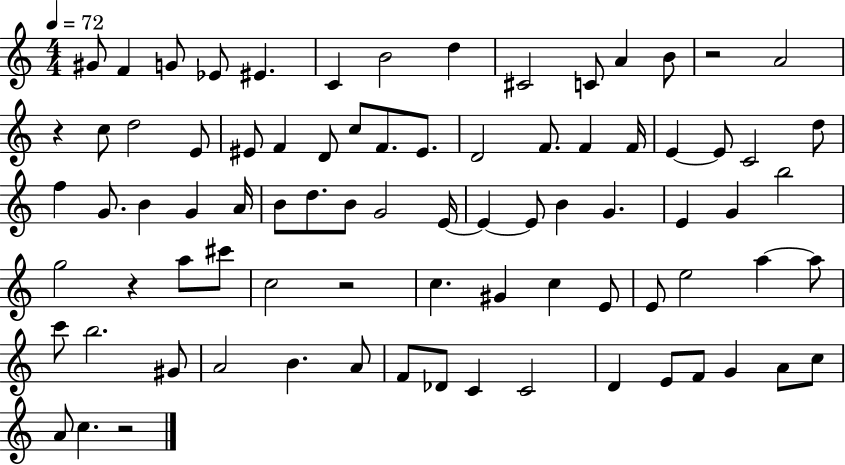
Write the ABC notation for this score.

X:1
T:
M:4/4
L:1/8
Q:1/4=72
K:C
^G F2 =G _E ^E3 | C2 B4 d2 | ^C4 =C A2 B | z4 A4 |
z2 c d4 E | ^E F2 D c F3/2 ^E3/2 | D4 F3/2 F2 F/2 | E2- E C4 d |
f2 G3/2 B2 G2 A/2 | B d3/2 B G4 E/2- | E2- E B2 G3 | E2 G2 b4 |
g4 z2 a ^c' | c4 z4 | c3 ^G2 c2 E | E e4 a2- a |
c' b6 ^G | A4 B3 A | F _D C2 C4 | D2 E F G2 A c |
A c3 z4 |]